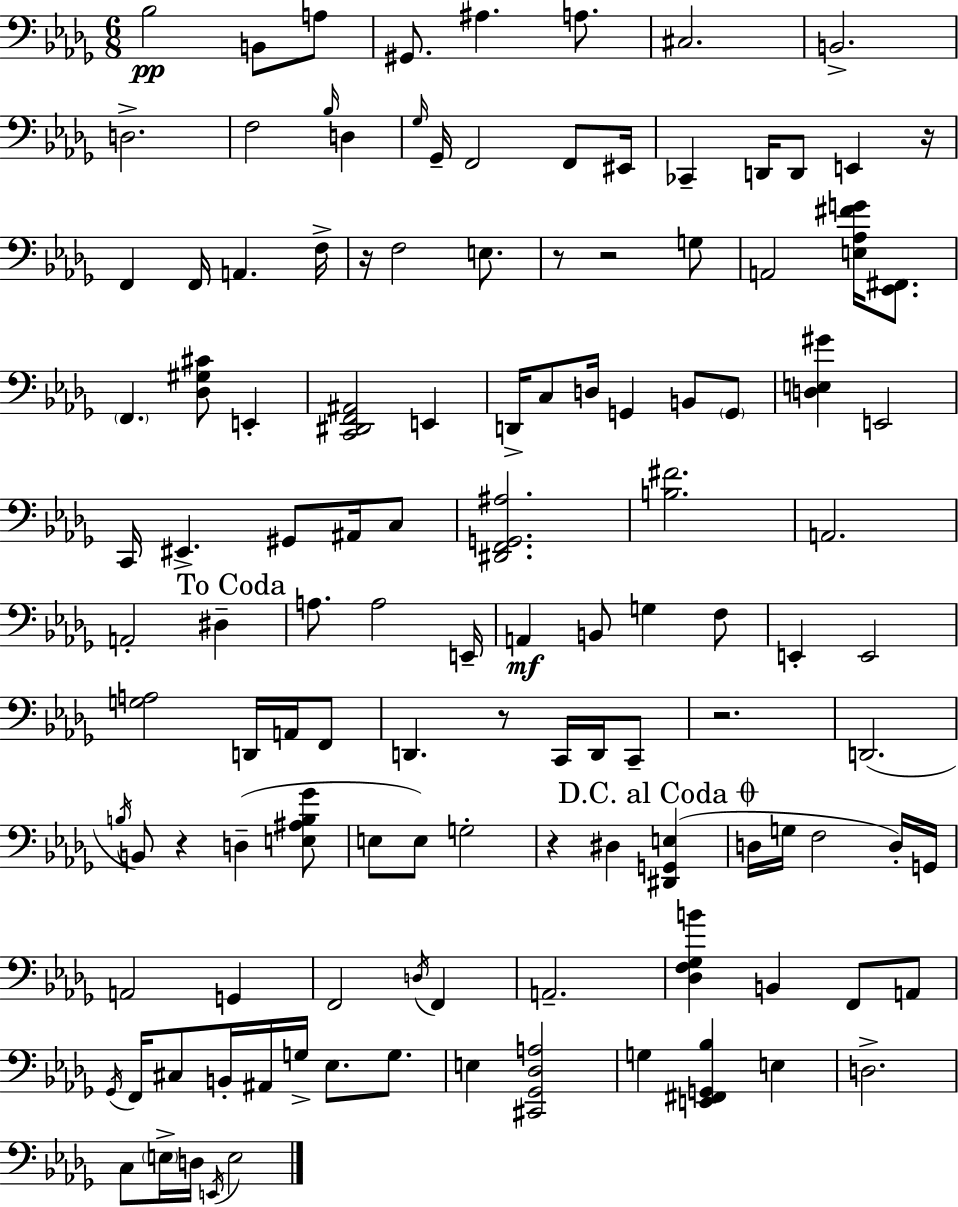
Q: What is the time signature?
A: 6/8